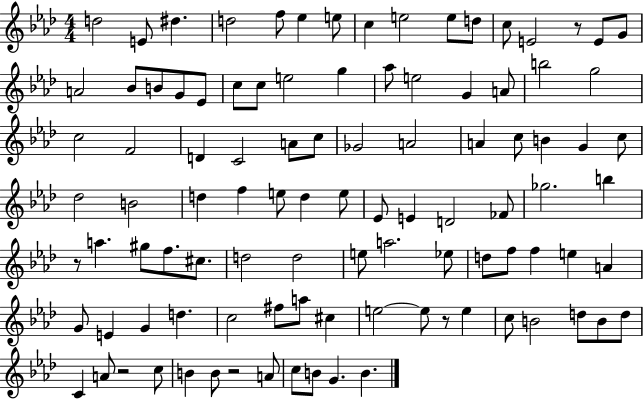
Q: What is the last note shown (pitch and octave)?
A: B4